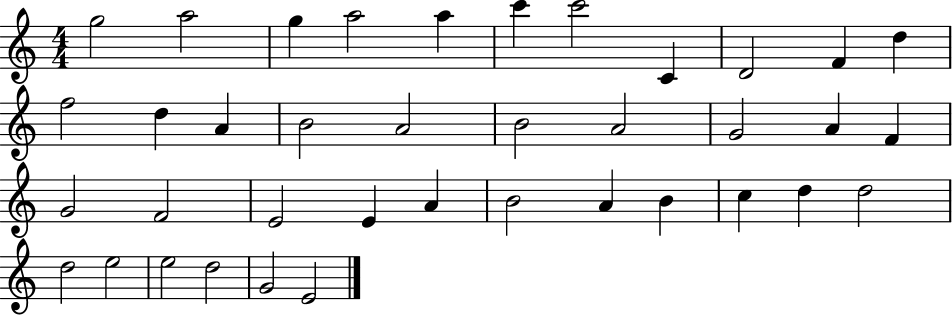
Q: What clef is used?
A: treble